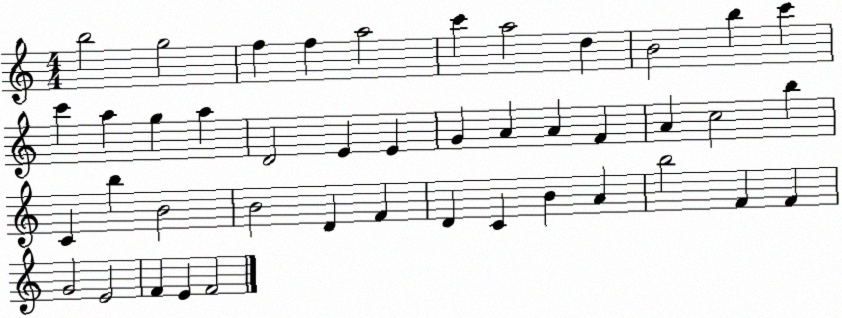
X:1
T:
M:4/4
L:1/8
K:C
b4 g4 | f2 f2 a4 | c'2 a4 d2 | B4 b2 c'2 |
c'2 a2 g2 a2 | D4 E2 E2 | G2 A2 A2 F2 | A2 c4 b2 |
C2 b2 B4 | B4 D2 F2 | D2 C2 B2 A2 | b4 F2 F2 |
G4 E4 | F2 E2 F4 |]